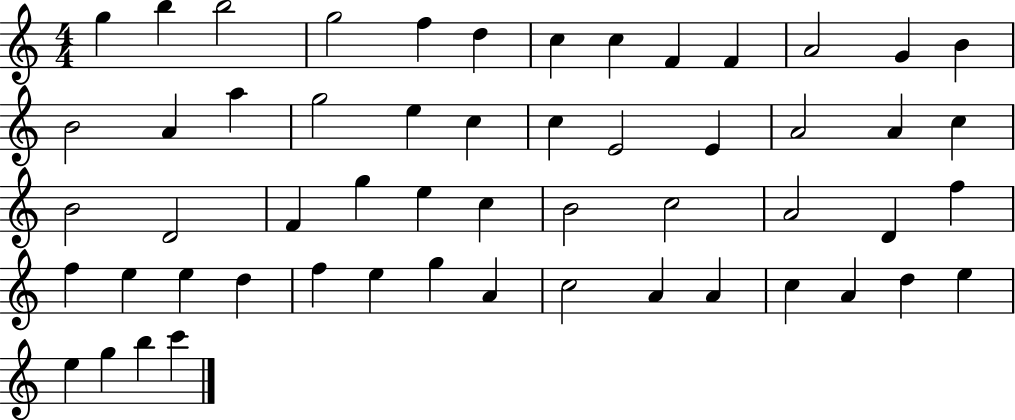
X:1
T:
M:4/4
L:1/8
K:C
g2 b2 b4 | g4 f2 d2 | c2 c2 F2 F2 | A4 G2 B2 |
B4 A2 a2 | g4 e2 c2 | c2 E4 E2 | A4 A2 c2 |
B4 D4 | F2 g2 e2 c2 | B4 c4 | A4 D2 f2 |
f2 e2 e2 d2 | f2 e2 g2 A2 | c4 A2 A2 | c2 A2 d2 e2 |
e2 g2 b2 c'2 |]